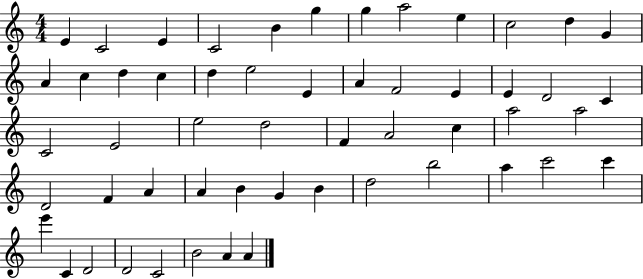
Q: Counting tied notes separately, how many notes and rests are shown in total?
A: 54